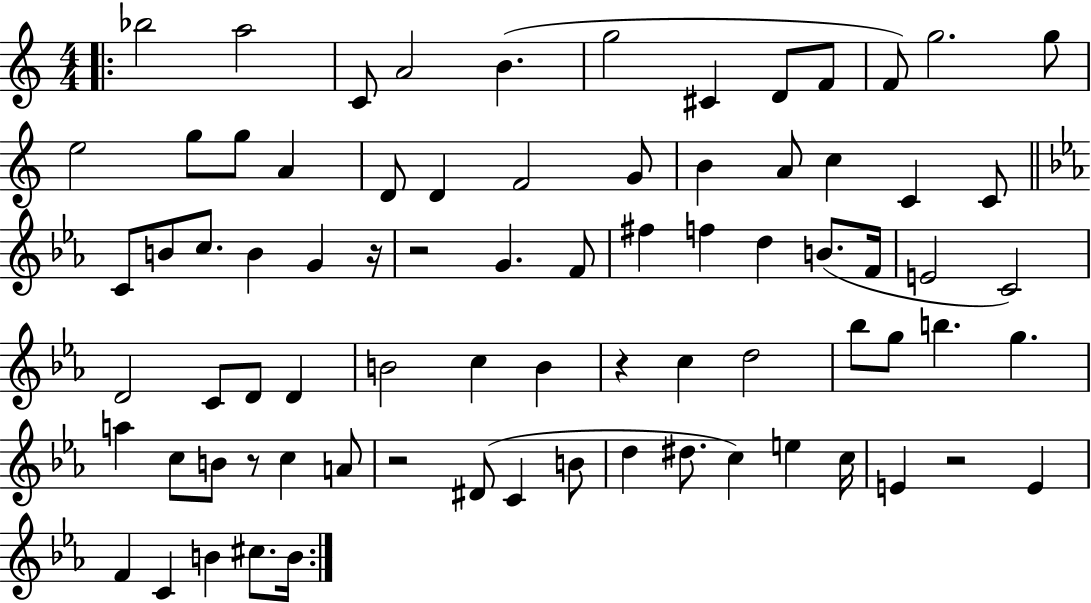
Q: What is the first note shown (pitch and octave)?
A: Bb5